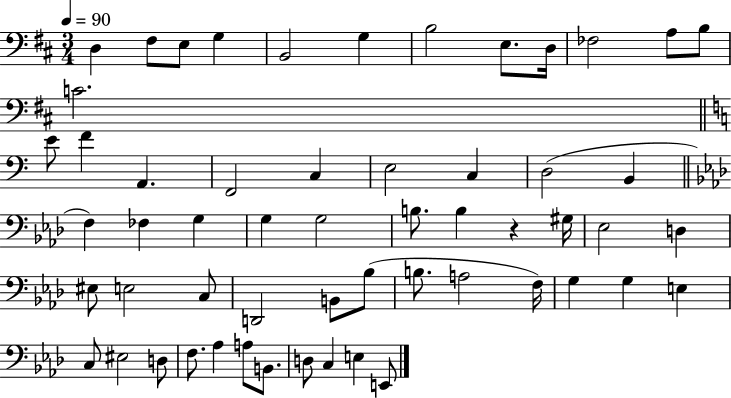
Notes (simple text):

D3/q F#3/e E3/e G3/q B2/h G3/q B3/h E3/e. D3/s Fb3/h A3/e B3/e C4/h. E4/e F4/q A2/q. F2/h C3/q E3/h C3/q D3/h B2/q F3/q Fb3/q G3/q G3/q G3/h B3/e. B3/q R/q G#3/s Eb3/h D3/q E#3/e E3/h C3/e D2/h B2/e Bb3/e B3/e. A3/h F3/s G3/q G3/q E3/q C3/e E#3/h D3/e F3/e. Ab3/q A3/e B2/e. D3/e C3/q E3/q E2/e